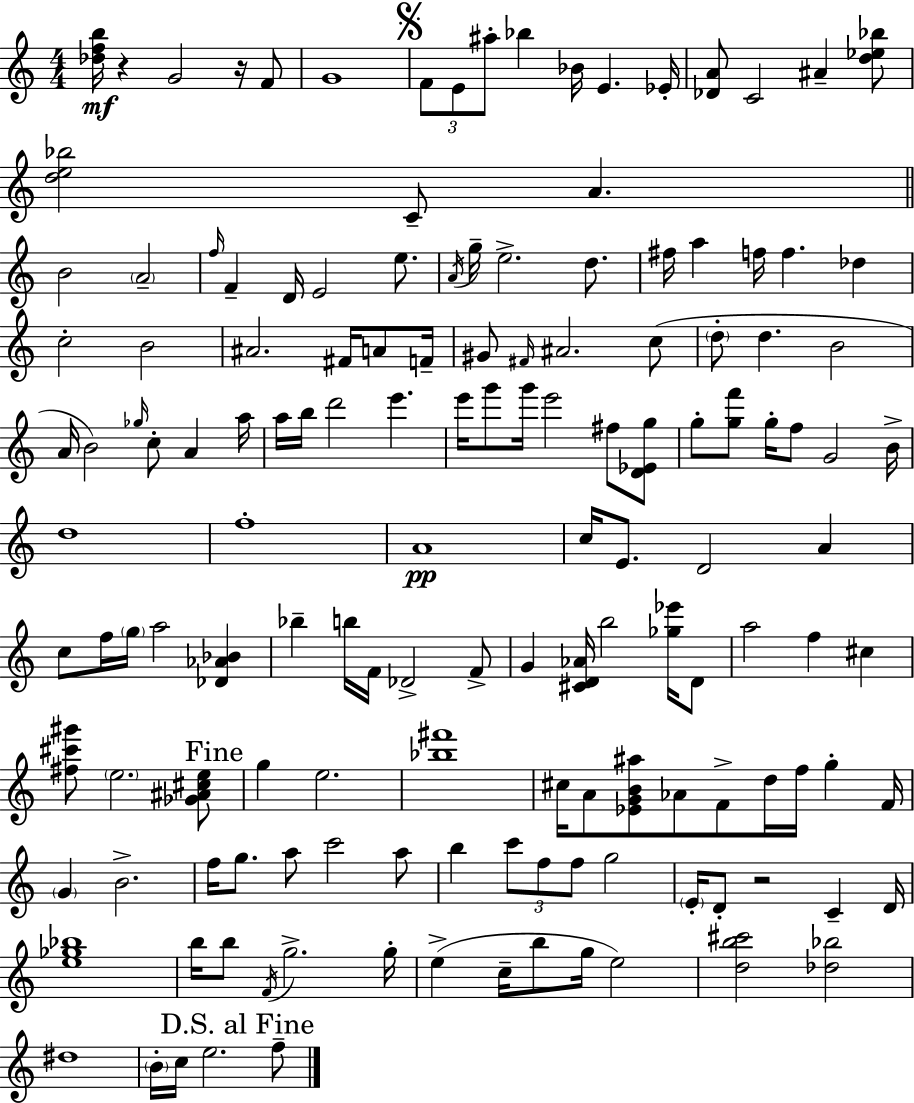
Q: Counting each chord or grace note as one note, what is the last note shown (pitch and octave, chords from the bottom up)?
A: F5